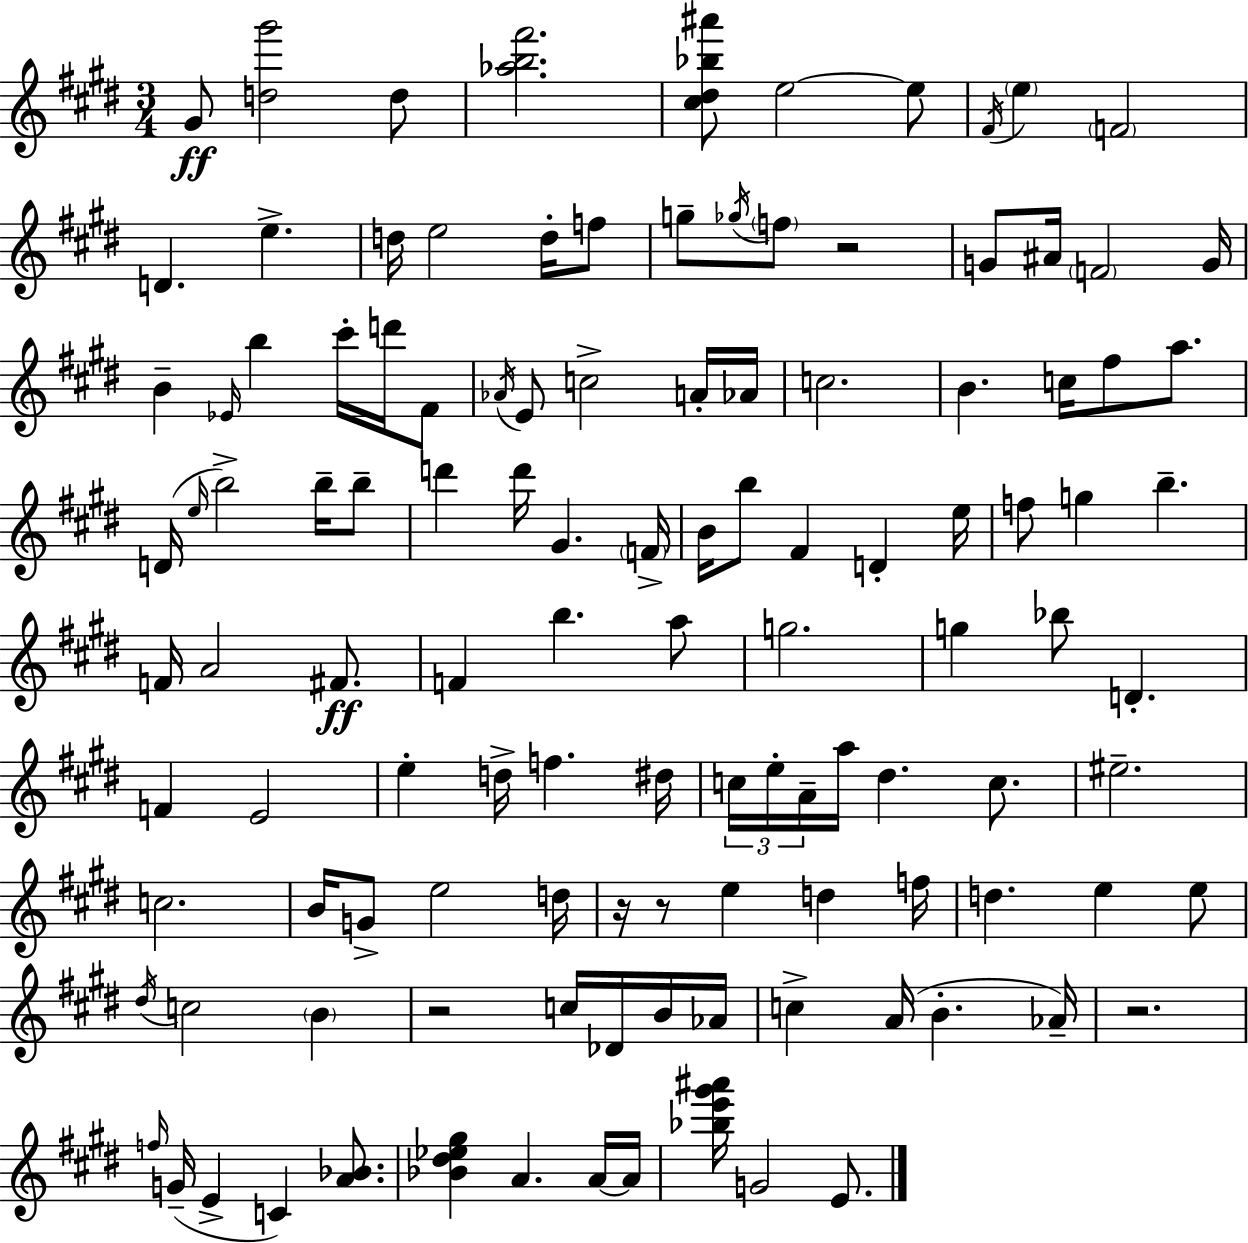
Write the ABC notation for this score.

X:1
T:
M:3/4
L:1/8
K:E
!ff!G [=dg']4 =d | [_abf']6 | [cd_b^a'] e4- e | {/F/2} e2 =F4 |
=D3 !accent!e3 | =d/2 e4 .=d/2 =f | !tenuto!=g {/_g/2} =f z4 | =G ^A/2 =F4 =G/2 |
!tenuto!B2 {_E/2} b2 .c'/2 =d'/2 F | {/_A/2} E !accent!=c4 .=A/2 _A/2 | =c6 | B3 =c/2 f a3/2 |
(=D/2 {e/2} !accent!b4) !tenuto!b/2 !tenuto!b | =d'2 =d'/2 G3 !accent!=F/2 | B/2 b F2 .=D2 e/2 | =f =g2 !tenuto!b3 |
=F/2 A4 !ff!^F3/2 | =F2 b3 a | =g6 | =g2 _b .=D3 |
=F2 E4 | .e2 !accent!=d/2 =f3 ^d/2 | (3=c/2 .e/2 !tenuto!A/2 a/2 d3 =c3/2 | !tenuto!^e6 |
=c6 | B/2 !accent!=G e4 =d/2 | z/2 z e2 =d2 =f/2 | =d3 e2 e |
{/d/2} =c4 B2 | z4 =c/2 _D/2 B/2 _A/2 | !accent!=c2 (A/2 .B3 !tenuto!_A/2) | z6 |
{=f/2} (!tenuto!=G/2 !accent!E2 =C2) [A_B]3/2 | [_Bd_eg]2 A3 A/2- A/2 | [_be'g'^a']/2 =G4 E3/2 |]